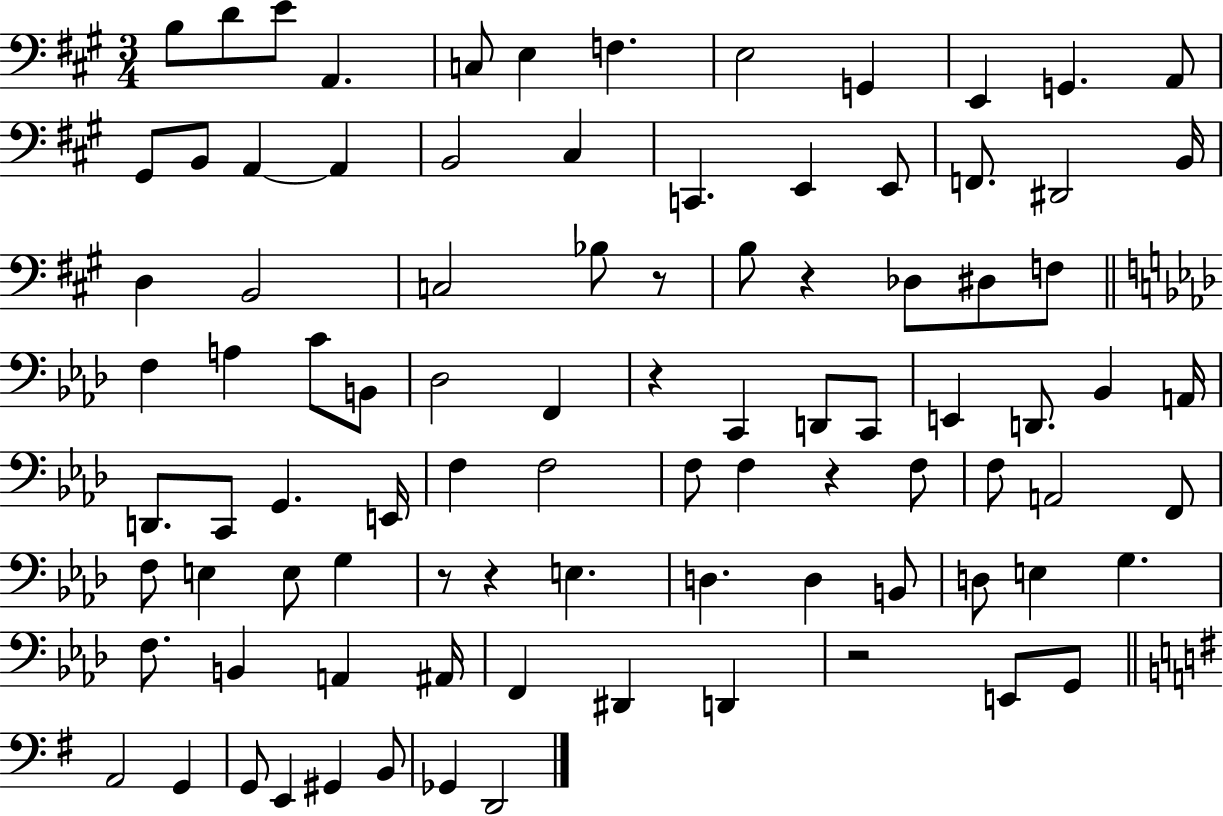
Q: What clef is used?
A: bass